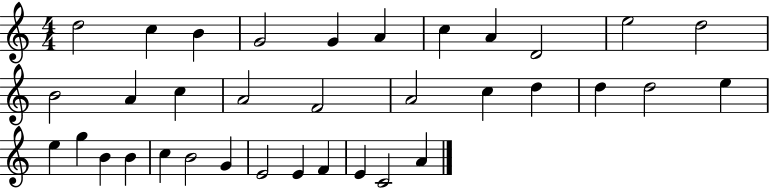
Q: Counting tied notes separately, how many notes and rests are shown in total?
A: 35